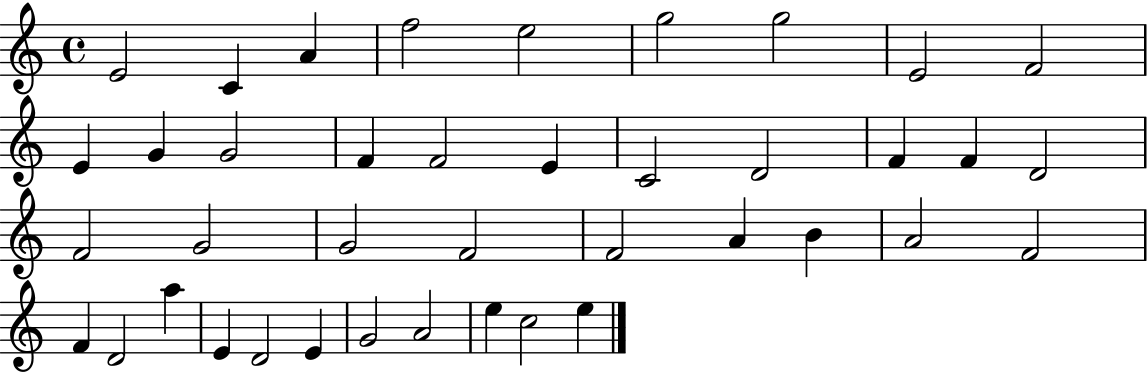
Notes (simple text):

E4/h C4/q A4/q F5/h E5/h G5/h G5/h E4/h F4/h E4/q G4/q G4/h F4/q F4/h E4/q C4/h D4/h F4/q F4/q D4/h F4/h G4/h G4/h F4/h F4/h A4/q B4/q A4/h F4/h F4/q D4/h A5/q E4/q D4/h E4/q G4/h A4/h E5/q C5/h E5/q